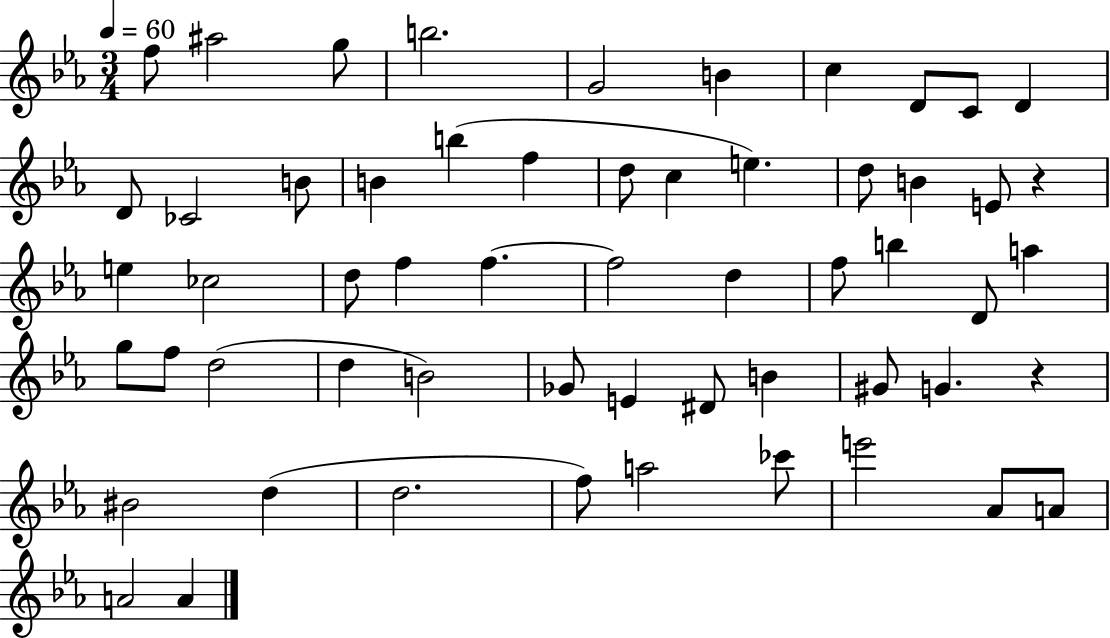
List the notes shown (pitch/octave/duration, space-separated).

F5/e A#5/h G5/e B5/h. G4/h B4/q C5/q D4/e C4/e D4/q D4/e Cb4/h B4/e B4/q B5/q F5/q D5/e C5/q E5/q. D5/e B4/q E4/e R/q E5/q Cb5/h D5/e F5/q F5/q. F5/h D5/q F5/e B5/q D4/e A5/q G5/e F5/e D5/h D5/q B4/h Gb4/e E4/q D#4/e B4/q G#4/e G4/q. R/q B#4/h D5/q D5/h. F5/e A5/h Cb6/e E6/h Ab4/e A4/e A4/h A4/q